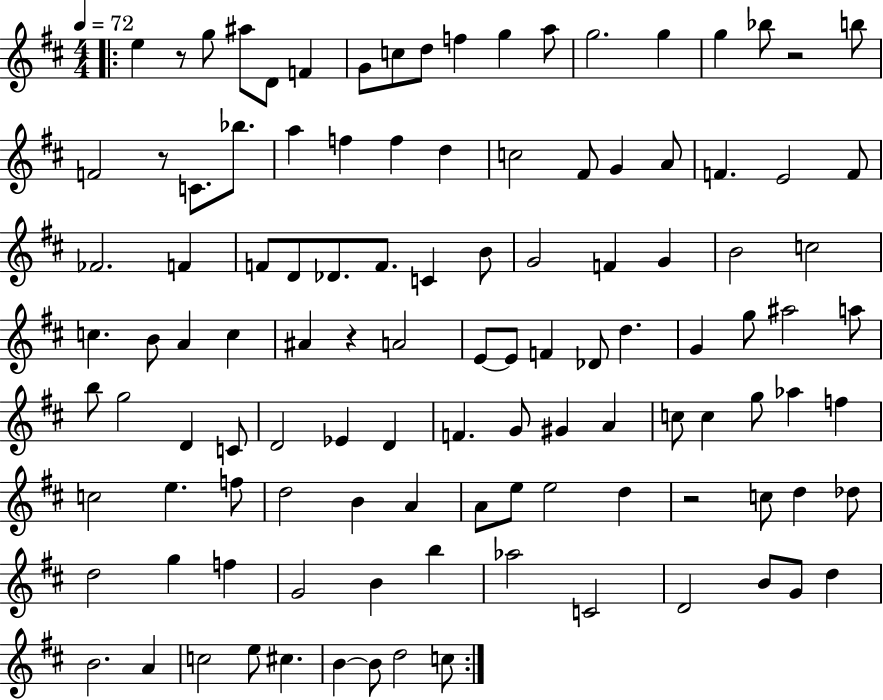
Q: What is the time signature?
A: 4/4